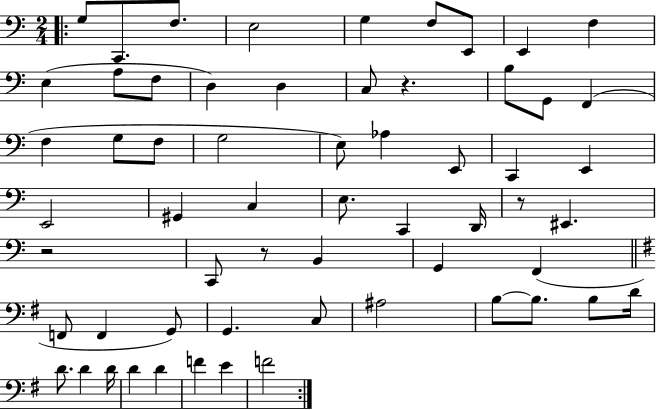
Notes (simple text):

G3/e C2/e. F3/e. E3/h G3/q F3/e E2/e E2/q F3/q E3/q A3/e F3/e D3/q D3/q C3/e R/q. B3/e G2/e F2/q F3/q G3/e F3/e G3/h E3/e Ab3/q E2/e C2/q E2/q E2/h G#2/q C3/q E3/e. C2/q D2/s R/e E#2/q. R/h C2/e R/e B2/q G2/q F2/q F2/e F2/q G2/e G2/q. C3/e A#3/h B3/e B3/e. B3/e D4/s D4/e. D4/q D4/s D4/q D4/q F4/q E4/q F4/h